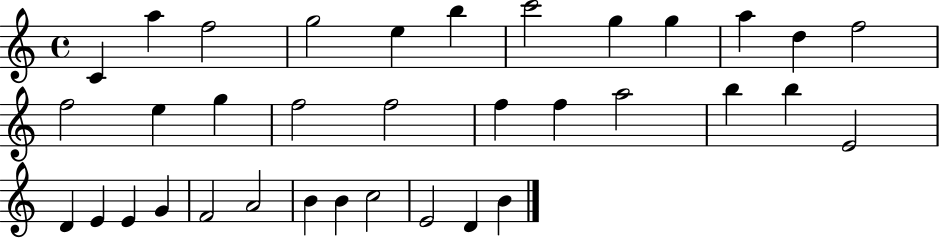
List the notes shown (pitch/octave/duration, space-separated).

C4/q A5/q F5/h G5/h E5/q B5/q C6/h G5/q G5/q A5/q D5/q F5/h F5/h E5/q G5/q F5/h F5/h F5/q F5/q A5/h B5/q B5/q E4/h D4/q E4/q E4/q G4/q F4/h A4/h B4/q B4/q C5/h E4/h D4/q B4/q